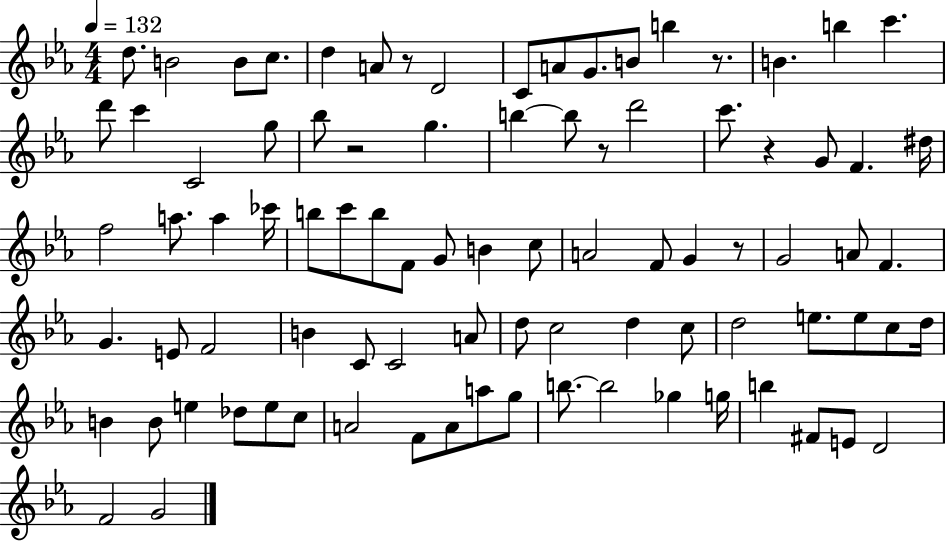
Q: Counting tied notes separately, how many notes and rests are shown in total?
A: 88